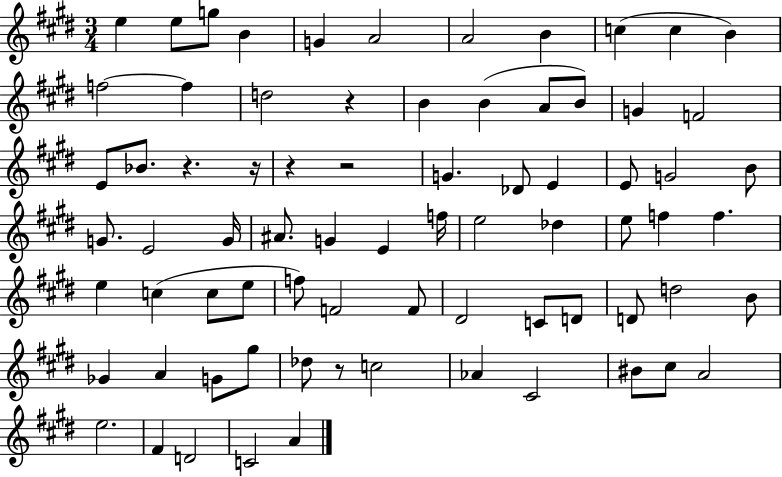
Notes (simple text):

E5/q E5/e G5/e B4/q G4/q A4/h A4/h B4/q C5/q C5/q B4/q F5/h F5/q D5/h R/q B4/q B4/q A4/e B4/e G4/q F4/h E4/e Bb4/e. R/q. R/s R/q R/h G4/q. Db4/e E4/q E4/e G4/h B4/e G4/e. E4/h G4/s A#4/e. G4/q E4/q F5/s E5/h Db5/q E5/e F5/q F5/q. E5/q C5/q C5/e E5/e F5/e F4/h F4/e D#4/h C4/e D4/e D4/e D5/h B4/e Gb4/q A4/q G4/e G#5/e Db5/e R/e C5/h Ab4/q C#4/h B#4/e C#5/e A4/h E5/h. F#4/q D4/h C4/h A4/q